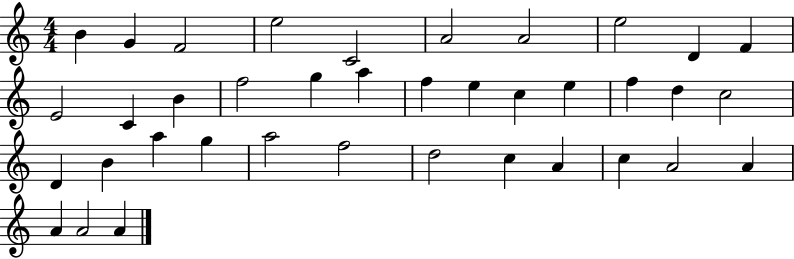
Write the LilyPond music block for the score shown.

{
  \clef treble
  \numericTimeSignature
  \time 4/4
  \key c \major
  b'4 g'4 f'2 | e''2 c'2 | a'2 a'2 | e''2 d'4 f'4 | \break e'2 c'4 b'4 | f''2 g''4 a''4 | f''4 e''4 c''4 e''4 | f''4 d''4 c''2 | \break d'4 b'4 a''4 g''4 | a''2 f''2 | d''2 c''4 a'4 | c''4 a'2 a'4 | \break a'4 a'2 a'4 | \bar "|."
}